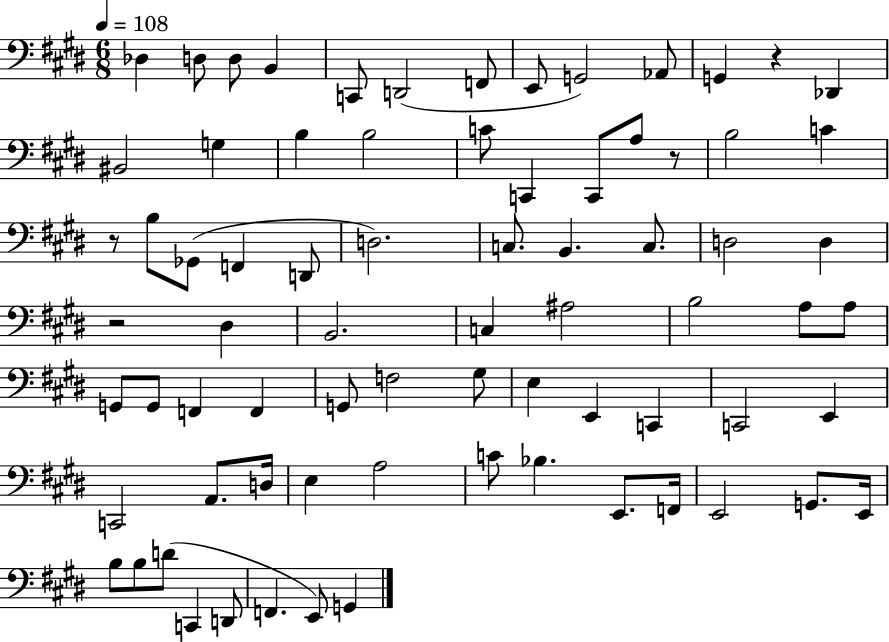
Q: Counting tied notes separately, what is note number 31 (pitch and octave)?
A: D3